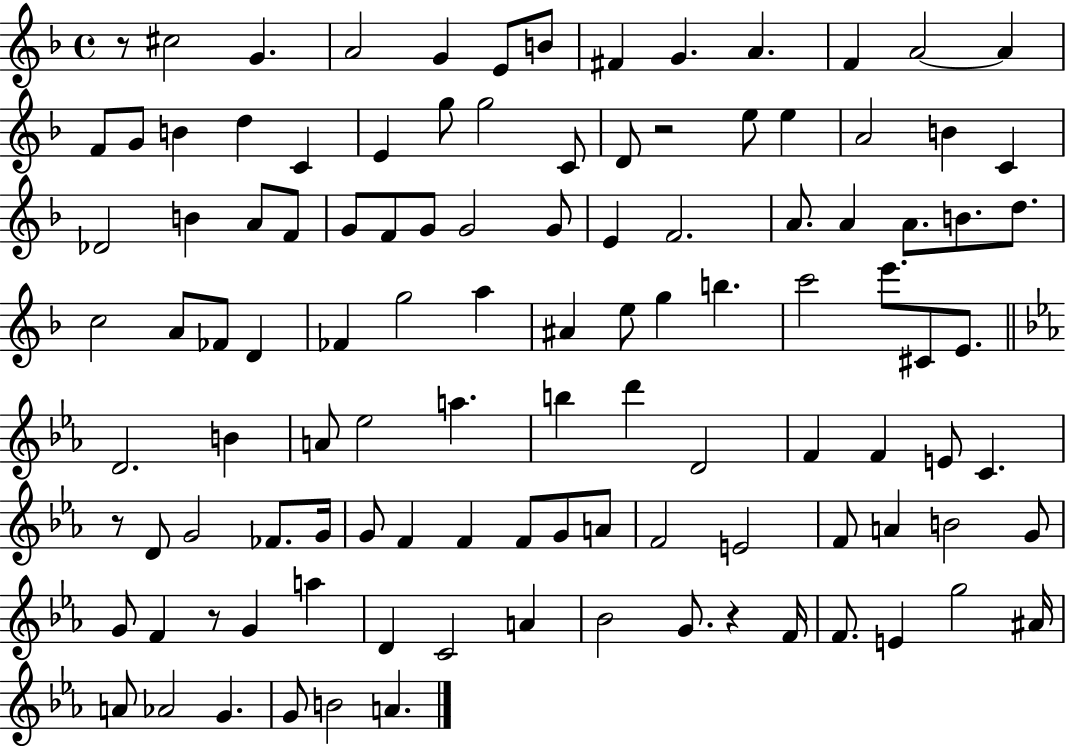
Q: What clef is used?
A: treble